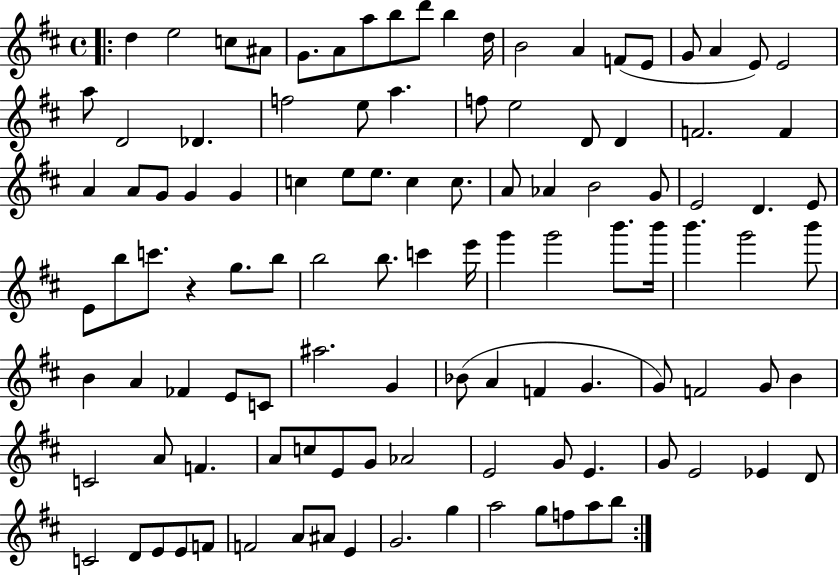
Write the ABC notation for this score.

X:1
T:
M:C
L:1/8
K:D
|: d2 e4 =c ^A | G3/2 A a b d' b2 d/2 | B4 A2 (=F E | G A2 E) E4 |
a D4 _D3 | =f4 e a3 | =f e4 D D2 | =F6 =F2 |
A2 A G G2 G2 | =c2 e e3/2 =c2 =c3/2 | A _A2 B4 G | E4 D3 E |
E b =c'3/2 z2 g3/2 b | b4 b3/2 =c'2 e'/2 | g'2 g'4 b'3/2 b'/2 | b'3 g'4 b' |
B2 A2 _F2 E =C | ^a6 G2 | (_B A2 =F2 G3 | G) =F4 G B2 |
=C4 A =F3 | A =c E G _A4 | E4 G E3 | G E4 _E2 D |
=C4 D E E =F | =F4 A ^A E2 | G6 g2 | a4 g =f a b :|